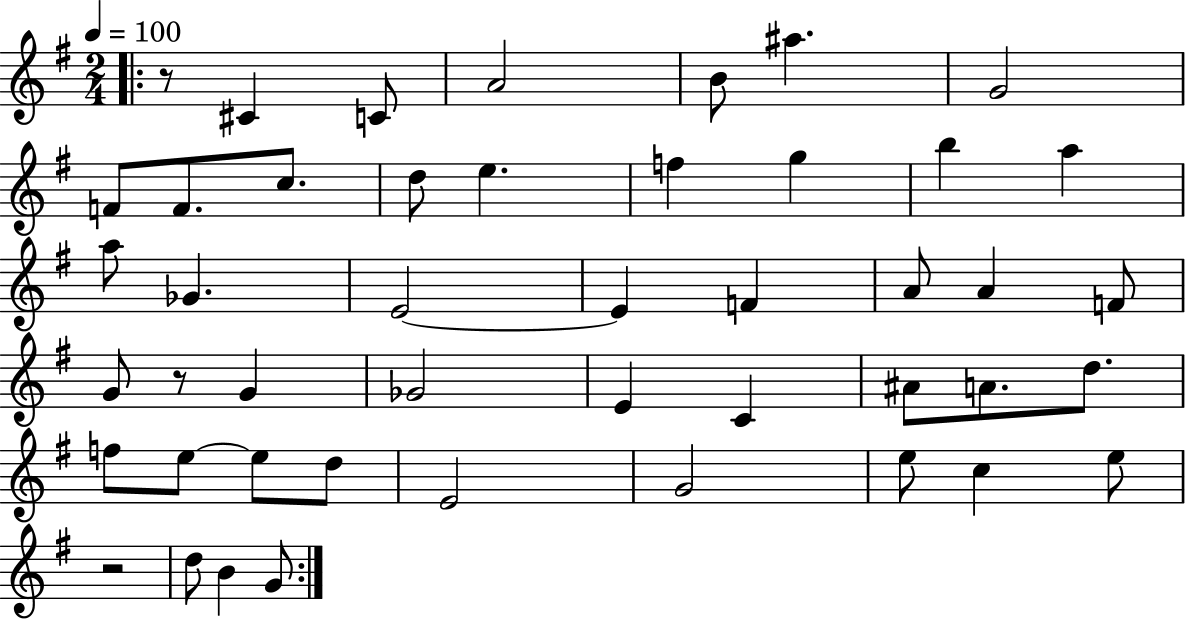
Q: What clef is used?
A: treble